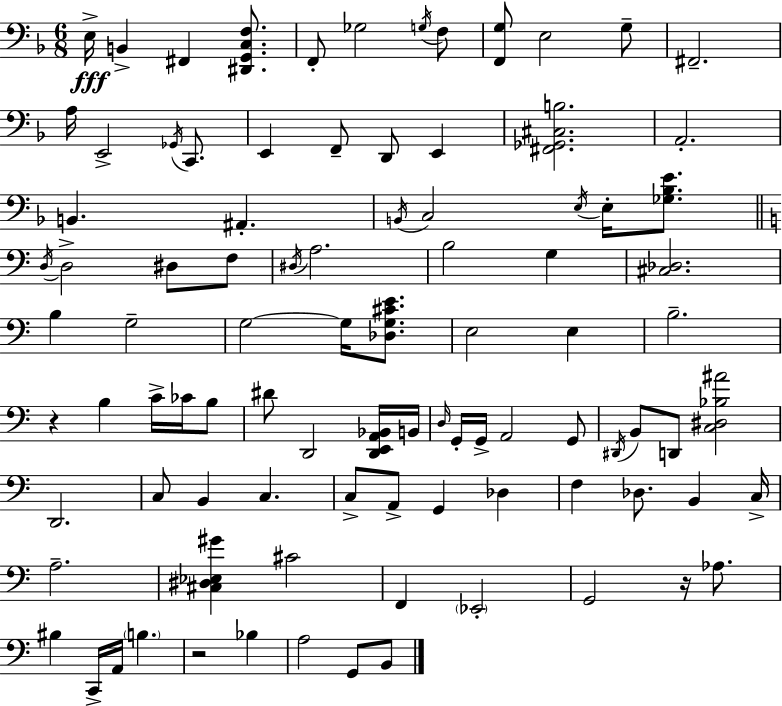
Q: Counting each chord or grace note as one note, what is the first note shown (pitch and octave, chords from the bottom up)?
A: E3